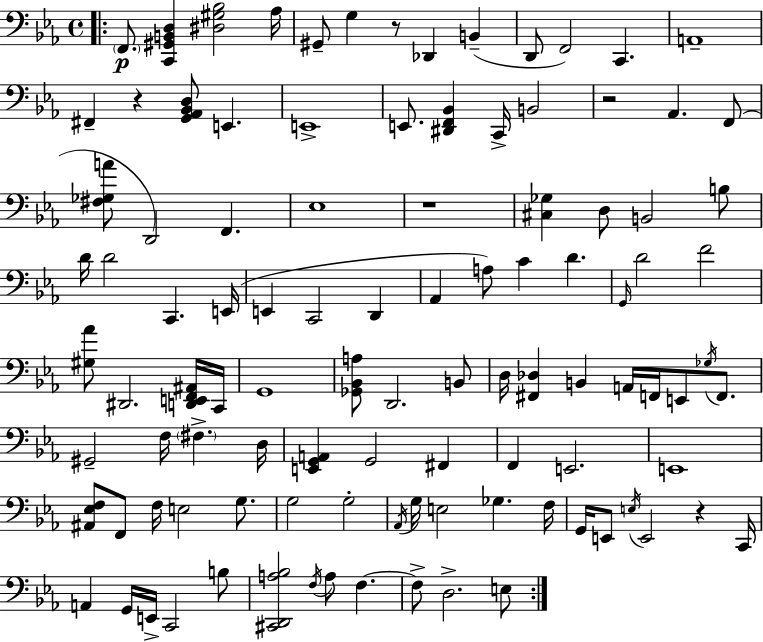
{
  \clef bass
  \time 4/4
  \defaultTimeSignature
  \key c \minor
  \repeat volta 2 { \bar ".|:" \parenthesize f,8.\p <c, gis, b, d>4 <dis gis bes>2 aes16 | gis,8-- g4 r8 des,4 b,4--( | d,8 f,2) c,4. | a,1-- | \break fis,4-- r4 <g, aes, bes, d>8 e,4. | e,1-> | e,8. <dis, f, bes,>4 c,16-> b,2 | r2 aes,4. f,8( | \break <fis ges a'>8 d,2) f,4. | ees1 | r1 | <cis ges>4 d8 b,2 b8 | \break d'16 d'2 c,4. e,16( | e,4 c,2 d,4 | aes,4 a8) c'4 d'4. | \grace { g,16 } d'2 f'2 | \break <gis aes'>8 dis,2. <d, e, f, ais,>16 c,16 | g,1 | <ges, bes, a>8 d,2. b,8 | d16 <fis, des>4 b,4 a,16 f,16 e,8 \acciaccatura { ges16 } f,8. | \break gis,2-- f16 \parenthesize fis4.-> d16 | <e, g, a,>4 g,2 fis,4 | f,4 e,2. | e,1 | \break <ais, ees f>8 f,8 f16 e2 g8. | g2 g2-. | \acciaccatura { aes,16 } g16 e2 ges4. f16 | g,16 e,8 \acciaccatura { e16 } e,2 r4 c,16 | \break a,4 g,16 e,16-> c,2 b8 | <cis, d, a bes>2 \acciaccatura { f16 } a8 f4.~ | f8-> d2.-> e8 | }
}